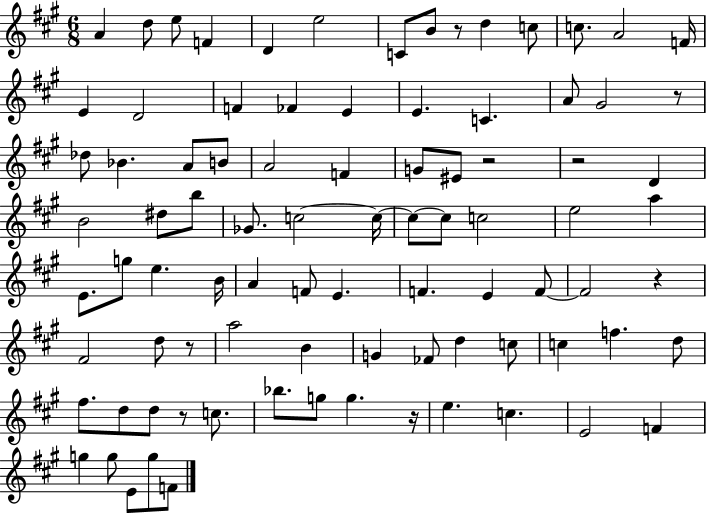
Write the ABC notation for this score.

X:1
T:
M:6/8
L:1/8
K:A
A2 d e =F2 | D2 e4 | =C B z d2 =c | =c3/2 A4 =F/2 |
E2 D4 | =F2 _F2 E2 | E3 =C3 | A G4 z |
_d _B3 A =B | A4 =F2 | =G ^E z4 | z4 D2 |
B4 ^d b | _G3/2 =c4- =c/2- | =c- =c =c4 | e4 a2 |
E3/2 =g e3 B/2 | A2 =F E3 | =F3 E2 =F- | =F4 z2 |
F4 d z | a4 B2 | =G2 _F d2 =c | =c2 =f3 d |
f3/2 d d z =c3/2 | _b3/2 =g =g3 z/2 | e3 =c3 | E4 =F2 |
=g2 =g E =g =F |]